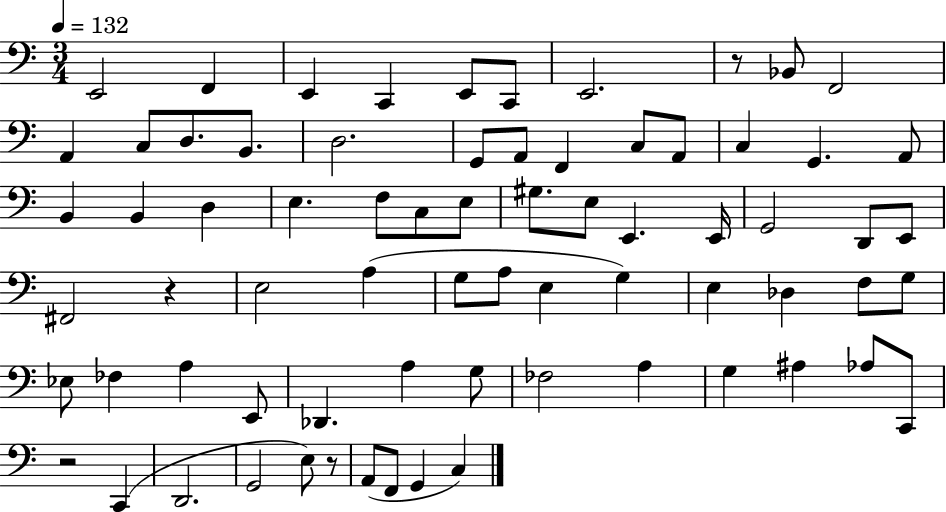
E2/h F2/q E2/q C2/q E2/e C2/e E2/h. R/e Bb2/e F2/h A2/q C3/e D3/e. B2/e. D3/h. G2/e A2/e F2/q C3/e A2/e C3/q G2/q. A2/e B2/q B2/q D3/q E3/q. F3/e C3/e E3/e G#3/e. E3/e E2/q. E2/s G2/h D2/e E2/e F#2/h R/q E3/h A3/q G3/e A3/e E3/q G3/q E3/q Db3/q F3/e G3/e Eb3/e Fb3/q A3/q E2/e Db2/q. A3/q G3/e Fb3/h A3/q G3/q A#3/q Ab3/e C2/e R/h C2/q D2/h. G2/h E3/e R/e A2/e F2/e G2/q C3/q